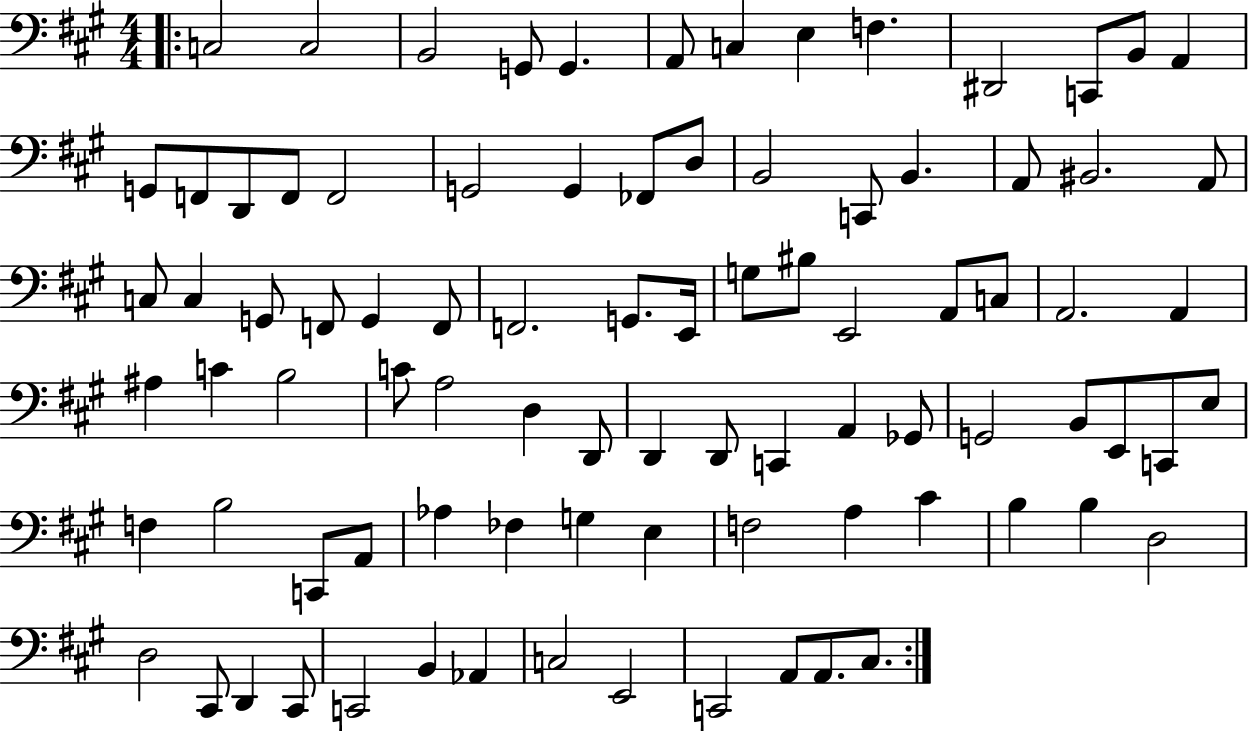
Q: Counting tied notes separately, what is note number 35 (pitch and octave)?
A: F2